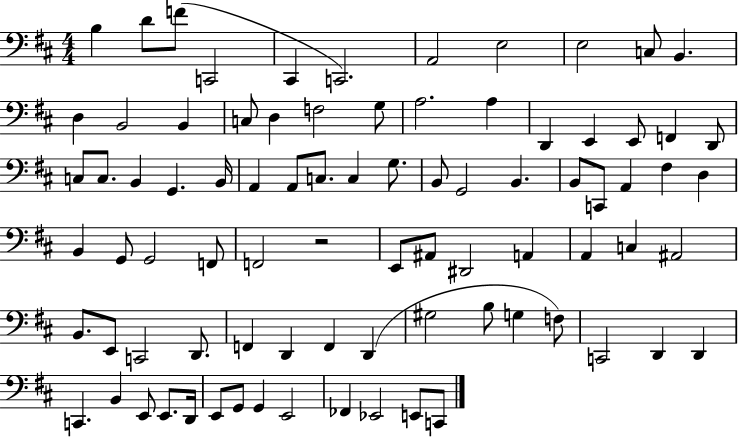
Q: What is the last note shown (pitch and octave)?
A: C2